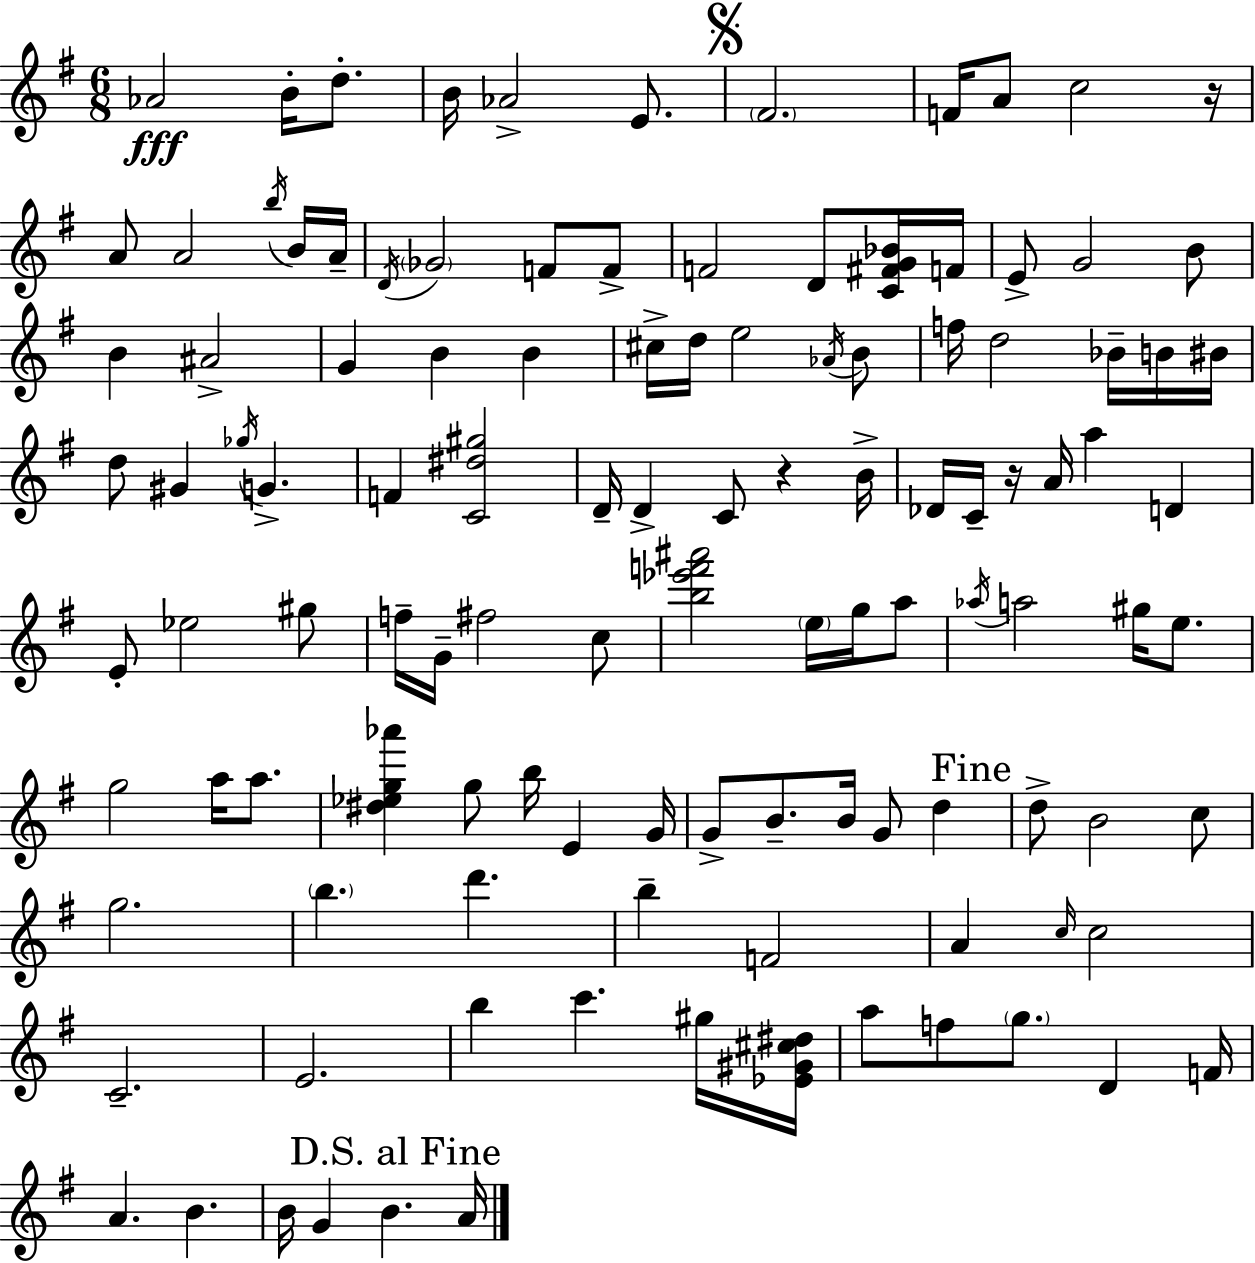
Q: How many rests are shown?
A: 3